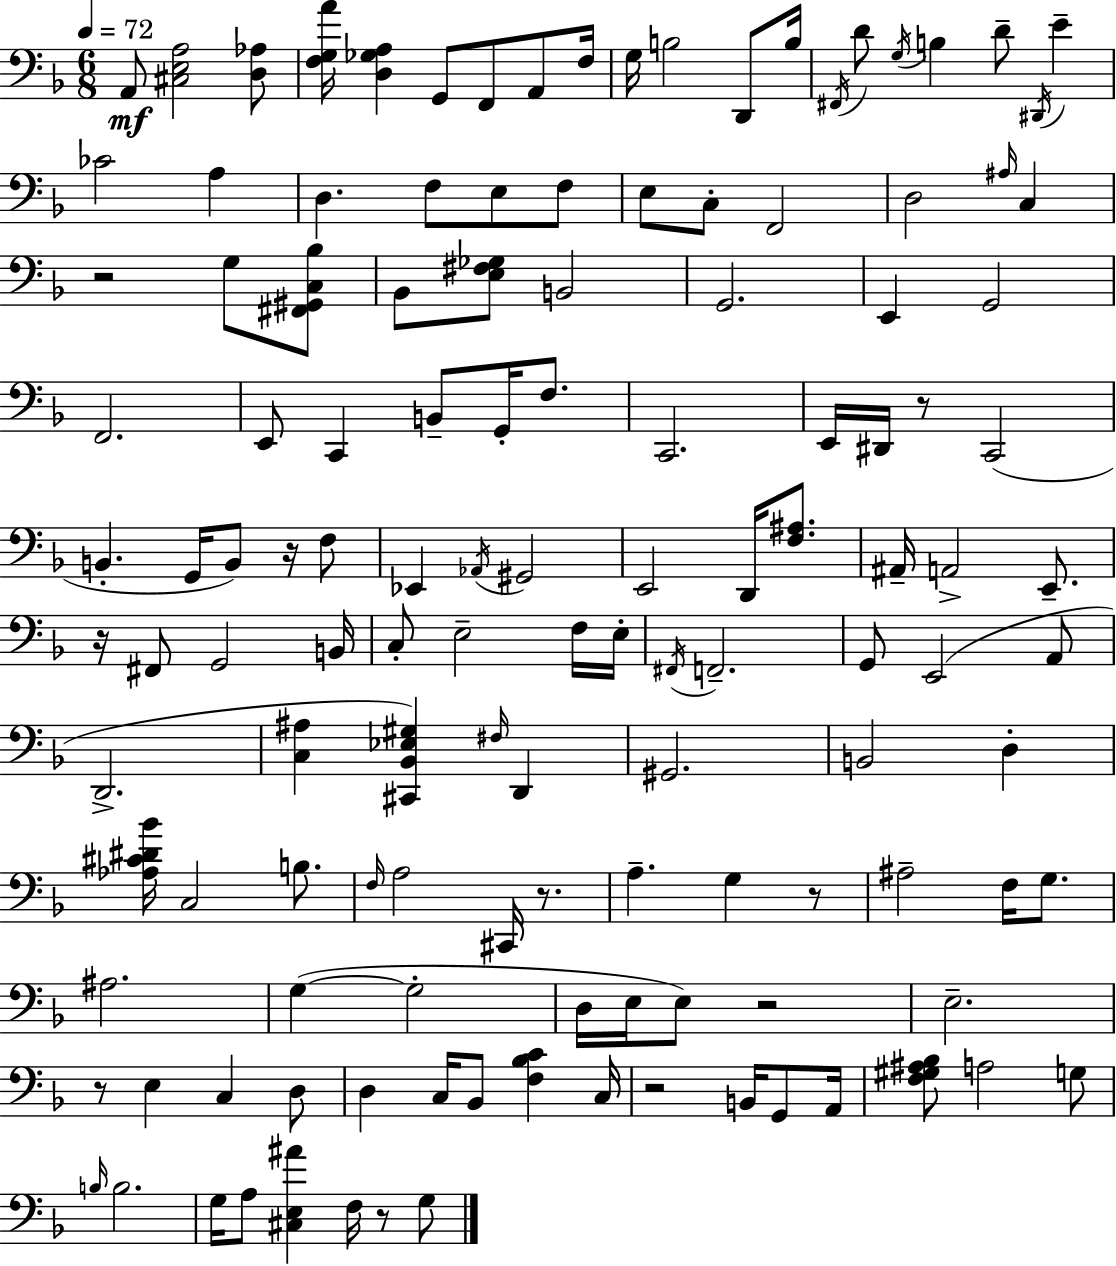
A2/e [C#3,E3,A3]/h [D3,Ab3]/e [F3,G3,A4]/s [D3,Gb3,A3]/q G2/e F2/e A2/e F3/s G3/s B3/h D2/e B3/s {F#2/s} D4/e {G3/s} B3/q D4/e {D#2/s} E4/q Cb4/h A3/q D3/q. F3/e E3/e F3/e E3/e C3/e F2/h D3/h {A#3/s} C3/q R/h G3/e [F#2,G#2,C3,Bb3]/e Bb2/e [E3,F#3,Gb3]/e B2/h G2/h. E2/q G2/h F2/h. E2/e C2/q B2/e G2/s F3/e. C2/h. E2/s D#2/s R/e C2/h B2/q. G2/s B2/e R/s F3/e Eb2/q {Ab2/s} G#2/h E2/h D2/s [F3,A#3]/e. A#2/s A2/h E2/e. R/s F#2/e G2/h B2/s C3/e E3/h F3/s E3/s {F#2/s} F2/h. G2/e E2/h A2/e D2/h. [C3,A#3]/q [C#2,Bb2,Eb3,G#3]/q {F#3/s} D2/q G#2/h. B2/h D3/q [Ab3,C#4,D#4,Bb4]/s C3/h B3/e. {F3/s} A3/h C#2/s R/e. A3/q. G3/q R/e A#3/h F3/s G3/e. A#3/h. G3/q G3/h D3/s E3/s E3/e R/h E3/h. R/e E3/q C3/q D3/e D3/q C3/s Bb2/e [F3,Bb3,C4]/q C3/s R/h B2/s G2/e A2/s [F3,G#3,A#3,Bb3]/e A3/h G3/e {B3/s} B3/h. G3/s A3/e [C#3,E3,A#4]/q F3/s R/e G3/e